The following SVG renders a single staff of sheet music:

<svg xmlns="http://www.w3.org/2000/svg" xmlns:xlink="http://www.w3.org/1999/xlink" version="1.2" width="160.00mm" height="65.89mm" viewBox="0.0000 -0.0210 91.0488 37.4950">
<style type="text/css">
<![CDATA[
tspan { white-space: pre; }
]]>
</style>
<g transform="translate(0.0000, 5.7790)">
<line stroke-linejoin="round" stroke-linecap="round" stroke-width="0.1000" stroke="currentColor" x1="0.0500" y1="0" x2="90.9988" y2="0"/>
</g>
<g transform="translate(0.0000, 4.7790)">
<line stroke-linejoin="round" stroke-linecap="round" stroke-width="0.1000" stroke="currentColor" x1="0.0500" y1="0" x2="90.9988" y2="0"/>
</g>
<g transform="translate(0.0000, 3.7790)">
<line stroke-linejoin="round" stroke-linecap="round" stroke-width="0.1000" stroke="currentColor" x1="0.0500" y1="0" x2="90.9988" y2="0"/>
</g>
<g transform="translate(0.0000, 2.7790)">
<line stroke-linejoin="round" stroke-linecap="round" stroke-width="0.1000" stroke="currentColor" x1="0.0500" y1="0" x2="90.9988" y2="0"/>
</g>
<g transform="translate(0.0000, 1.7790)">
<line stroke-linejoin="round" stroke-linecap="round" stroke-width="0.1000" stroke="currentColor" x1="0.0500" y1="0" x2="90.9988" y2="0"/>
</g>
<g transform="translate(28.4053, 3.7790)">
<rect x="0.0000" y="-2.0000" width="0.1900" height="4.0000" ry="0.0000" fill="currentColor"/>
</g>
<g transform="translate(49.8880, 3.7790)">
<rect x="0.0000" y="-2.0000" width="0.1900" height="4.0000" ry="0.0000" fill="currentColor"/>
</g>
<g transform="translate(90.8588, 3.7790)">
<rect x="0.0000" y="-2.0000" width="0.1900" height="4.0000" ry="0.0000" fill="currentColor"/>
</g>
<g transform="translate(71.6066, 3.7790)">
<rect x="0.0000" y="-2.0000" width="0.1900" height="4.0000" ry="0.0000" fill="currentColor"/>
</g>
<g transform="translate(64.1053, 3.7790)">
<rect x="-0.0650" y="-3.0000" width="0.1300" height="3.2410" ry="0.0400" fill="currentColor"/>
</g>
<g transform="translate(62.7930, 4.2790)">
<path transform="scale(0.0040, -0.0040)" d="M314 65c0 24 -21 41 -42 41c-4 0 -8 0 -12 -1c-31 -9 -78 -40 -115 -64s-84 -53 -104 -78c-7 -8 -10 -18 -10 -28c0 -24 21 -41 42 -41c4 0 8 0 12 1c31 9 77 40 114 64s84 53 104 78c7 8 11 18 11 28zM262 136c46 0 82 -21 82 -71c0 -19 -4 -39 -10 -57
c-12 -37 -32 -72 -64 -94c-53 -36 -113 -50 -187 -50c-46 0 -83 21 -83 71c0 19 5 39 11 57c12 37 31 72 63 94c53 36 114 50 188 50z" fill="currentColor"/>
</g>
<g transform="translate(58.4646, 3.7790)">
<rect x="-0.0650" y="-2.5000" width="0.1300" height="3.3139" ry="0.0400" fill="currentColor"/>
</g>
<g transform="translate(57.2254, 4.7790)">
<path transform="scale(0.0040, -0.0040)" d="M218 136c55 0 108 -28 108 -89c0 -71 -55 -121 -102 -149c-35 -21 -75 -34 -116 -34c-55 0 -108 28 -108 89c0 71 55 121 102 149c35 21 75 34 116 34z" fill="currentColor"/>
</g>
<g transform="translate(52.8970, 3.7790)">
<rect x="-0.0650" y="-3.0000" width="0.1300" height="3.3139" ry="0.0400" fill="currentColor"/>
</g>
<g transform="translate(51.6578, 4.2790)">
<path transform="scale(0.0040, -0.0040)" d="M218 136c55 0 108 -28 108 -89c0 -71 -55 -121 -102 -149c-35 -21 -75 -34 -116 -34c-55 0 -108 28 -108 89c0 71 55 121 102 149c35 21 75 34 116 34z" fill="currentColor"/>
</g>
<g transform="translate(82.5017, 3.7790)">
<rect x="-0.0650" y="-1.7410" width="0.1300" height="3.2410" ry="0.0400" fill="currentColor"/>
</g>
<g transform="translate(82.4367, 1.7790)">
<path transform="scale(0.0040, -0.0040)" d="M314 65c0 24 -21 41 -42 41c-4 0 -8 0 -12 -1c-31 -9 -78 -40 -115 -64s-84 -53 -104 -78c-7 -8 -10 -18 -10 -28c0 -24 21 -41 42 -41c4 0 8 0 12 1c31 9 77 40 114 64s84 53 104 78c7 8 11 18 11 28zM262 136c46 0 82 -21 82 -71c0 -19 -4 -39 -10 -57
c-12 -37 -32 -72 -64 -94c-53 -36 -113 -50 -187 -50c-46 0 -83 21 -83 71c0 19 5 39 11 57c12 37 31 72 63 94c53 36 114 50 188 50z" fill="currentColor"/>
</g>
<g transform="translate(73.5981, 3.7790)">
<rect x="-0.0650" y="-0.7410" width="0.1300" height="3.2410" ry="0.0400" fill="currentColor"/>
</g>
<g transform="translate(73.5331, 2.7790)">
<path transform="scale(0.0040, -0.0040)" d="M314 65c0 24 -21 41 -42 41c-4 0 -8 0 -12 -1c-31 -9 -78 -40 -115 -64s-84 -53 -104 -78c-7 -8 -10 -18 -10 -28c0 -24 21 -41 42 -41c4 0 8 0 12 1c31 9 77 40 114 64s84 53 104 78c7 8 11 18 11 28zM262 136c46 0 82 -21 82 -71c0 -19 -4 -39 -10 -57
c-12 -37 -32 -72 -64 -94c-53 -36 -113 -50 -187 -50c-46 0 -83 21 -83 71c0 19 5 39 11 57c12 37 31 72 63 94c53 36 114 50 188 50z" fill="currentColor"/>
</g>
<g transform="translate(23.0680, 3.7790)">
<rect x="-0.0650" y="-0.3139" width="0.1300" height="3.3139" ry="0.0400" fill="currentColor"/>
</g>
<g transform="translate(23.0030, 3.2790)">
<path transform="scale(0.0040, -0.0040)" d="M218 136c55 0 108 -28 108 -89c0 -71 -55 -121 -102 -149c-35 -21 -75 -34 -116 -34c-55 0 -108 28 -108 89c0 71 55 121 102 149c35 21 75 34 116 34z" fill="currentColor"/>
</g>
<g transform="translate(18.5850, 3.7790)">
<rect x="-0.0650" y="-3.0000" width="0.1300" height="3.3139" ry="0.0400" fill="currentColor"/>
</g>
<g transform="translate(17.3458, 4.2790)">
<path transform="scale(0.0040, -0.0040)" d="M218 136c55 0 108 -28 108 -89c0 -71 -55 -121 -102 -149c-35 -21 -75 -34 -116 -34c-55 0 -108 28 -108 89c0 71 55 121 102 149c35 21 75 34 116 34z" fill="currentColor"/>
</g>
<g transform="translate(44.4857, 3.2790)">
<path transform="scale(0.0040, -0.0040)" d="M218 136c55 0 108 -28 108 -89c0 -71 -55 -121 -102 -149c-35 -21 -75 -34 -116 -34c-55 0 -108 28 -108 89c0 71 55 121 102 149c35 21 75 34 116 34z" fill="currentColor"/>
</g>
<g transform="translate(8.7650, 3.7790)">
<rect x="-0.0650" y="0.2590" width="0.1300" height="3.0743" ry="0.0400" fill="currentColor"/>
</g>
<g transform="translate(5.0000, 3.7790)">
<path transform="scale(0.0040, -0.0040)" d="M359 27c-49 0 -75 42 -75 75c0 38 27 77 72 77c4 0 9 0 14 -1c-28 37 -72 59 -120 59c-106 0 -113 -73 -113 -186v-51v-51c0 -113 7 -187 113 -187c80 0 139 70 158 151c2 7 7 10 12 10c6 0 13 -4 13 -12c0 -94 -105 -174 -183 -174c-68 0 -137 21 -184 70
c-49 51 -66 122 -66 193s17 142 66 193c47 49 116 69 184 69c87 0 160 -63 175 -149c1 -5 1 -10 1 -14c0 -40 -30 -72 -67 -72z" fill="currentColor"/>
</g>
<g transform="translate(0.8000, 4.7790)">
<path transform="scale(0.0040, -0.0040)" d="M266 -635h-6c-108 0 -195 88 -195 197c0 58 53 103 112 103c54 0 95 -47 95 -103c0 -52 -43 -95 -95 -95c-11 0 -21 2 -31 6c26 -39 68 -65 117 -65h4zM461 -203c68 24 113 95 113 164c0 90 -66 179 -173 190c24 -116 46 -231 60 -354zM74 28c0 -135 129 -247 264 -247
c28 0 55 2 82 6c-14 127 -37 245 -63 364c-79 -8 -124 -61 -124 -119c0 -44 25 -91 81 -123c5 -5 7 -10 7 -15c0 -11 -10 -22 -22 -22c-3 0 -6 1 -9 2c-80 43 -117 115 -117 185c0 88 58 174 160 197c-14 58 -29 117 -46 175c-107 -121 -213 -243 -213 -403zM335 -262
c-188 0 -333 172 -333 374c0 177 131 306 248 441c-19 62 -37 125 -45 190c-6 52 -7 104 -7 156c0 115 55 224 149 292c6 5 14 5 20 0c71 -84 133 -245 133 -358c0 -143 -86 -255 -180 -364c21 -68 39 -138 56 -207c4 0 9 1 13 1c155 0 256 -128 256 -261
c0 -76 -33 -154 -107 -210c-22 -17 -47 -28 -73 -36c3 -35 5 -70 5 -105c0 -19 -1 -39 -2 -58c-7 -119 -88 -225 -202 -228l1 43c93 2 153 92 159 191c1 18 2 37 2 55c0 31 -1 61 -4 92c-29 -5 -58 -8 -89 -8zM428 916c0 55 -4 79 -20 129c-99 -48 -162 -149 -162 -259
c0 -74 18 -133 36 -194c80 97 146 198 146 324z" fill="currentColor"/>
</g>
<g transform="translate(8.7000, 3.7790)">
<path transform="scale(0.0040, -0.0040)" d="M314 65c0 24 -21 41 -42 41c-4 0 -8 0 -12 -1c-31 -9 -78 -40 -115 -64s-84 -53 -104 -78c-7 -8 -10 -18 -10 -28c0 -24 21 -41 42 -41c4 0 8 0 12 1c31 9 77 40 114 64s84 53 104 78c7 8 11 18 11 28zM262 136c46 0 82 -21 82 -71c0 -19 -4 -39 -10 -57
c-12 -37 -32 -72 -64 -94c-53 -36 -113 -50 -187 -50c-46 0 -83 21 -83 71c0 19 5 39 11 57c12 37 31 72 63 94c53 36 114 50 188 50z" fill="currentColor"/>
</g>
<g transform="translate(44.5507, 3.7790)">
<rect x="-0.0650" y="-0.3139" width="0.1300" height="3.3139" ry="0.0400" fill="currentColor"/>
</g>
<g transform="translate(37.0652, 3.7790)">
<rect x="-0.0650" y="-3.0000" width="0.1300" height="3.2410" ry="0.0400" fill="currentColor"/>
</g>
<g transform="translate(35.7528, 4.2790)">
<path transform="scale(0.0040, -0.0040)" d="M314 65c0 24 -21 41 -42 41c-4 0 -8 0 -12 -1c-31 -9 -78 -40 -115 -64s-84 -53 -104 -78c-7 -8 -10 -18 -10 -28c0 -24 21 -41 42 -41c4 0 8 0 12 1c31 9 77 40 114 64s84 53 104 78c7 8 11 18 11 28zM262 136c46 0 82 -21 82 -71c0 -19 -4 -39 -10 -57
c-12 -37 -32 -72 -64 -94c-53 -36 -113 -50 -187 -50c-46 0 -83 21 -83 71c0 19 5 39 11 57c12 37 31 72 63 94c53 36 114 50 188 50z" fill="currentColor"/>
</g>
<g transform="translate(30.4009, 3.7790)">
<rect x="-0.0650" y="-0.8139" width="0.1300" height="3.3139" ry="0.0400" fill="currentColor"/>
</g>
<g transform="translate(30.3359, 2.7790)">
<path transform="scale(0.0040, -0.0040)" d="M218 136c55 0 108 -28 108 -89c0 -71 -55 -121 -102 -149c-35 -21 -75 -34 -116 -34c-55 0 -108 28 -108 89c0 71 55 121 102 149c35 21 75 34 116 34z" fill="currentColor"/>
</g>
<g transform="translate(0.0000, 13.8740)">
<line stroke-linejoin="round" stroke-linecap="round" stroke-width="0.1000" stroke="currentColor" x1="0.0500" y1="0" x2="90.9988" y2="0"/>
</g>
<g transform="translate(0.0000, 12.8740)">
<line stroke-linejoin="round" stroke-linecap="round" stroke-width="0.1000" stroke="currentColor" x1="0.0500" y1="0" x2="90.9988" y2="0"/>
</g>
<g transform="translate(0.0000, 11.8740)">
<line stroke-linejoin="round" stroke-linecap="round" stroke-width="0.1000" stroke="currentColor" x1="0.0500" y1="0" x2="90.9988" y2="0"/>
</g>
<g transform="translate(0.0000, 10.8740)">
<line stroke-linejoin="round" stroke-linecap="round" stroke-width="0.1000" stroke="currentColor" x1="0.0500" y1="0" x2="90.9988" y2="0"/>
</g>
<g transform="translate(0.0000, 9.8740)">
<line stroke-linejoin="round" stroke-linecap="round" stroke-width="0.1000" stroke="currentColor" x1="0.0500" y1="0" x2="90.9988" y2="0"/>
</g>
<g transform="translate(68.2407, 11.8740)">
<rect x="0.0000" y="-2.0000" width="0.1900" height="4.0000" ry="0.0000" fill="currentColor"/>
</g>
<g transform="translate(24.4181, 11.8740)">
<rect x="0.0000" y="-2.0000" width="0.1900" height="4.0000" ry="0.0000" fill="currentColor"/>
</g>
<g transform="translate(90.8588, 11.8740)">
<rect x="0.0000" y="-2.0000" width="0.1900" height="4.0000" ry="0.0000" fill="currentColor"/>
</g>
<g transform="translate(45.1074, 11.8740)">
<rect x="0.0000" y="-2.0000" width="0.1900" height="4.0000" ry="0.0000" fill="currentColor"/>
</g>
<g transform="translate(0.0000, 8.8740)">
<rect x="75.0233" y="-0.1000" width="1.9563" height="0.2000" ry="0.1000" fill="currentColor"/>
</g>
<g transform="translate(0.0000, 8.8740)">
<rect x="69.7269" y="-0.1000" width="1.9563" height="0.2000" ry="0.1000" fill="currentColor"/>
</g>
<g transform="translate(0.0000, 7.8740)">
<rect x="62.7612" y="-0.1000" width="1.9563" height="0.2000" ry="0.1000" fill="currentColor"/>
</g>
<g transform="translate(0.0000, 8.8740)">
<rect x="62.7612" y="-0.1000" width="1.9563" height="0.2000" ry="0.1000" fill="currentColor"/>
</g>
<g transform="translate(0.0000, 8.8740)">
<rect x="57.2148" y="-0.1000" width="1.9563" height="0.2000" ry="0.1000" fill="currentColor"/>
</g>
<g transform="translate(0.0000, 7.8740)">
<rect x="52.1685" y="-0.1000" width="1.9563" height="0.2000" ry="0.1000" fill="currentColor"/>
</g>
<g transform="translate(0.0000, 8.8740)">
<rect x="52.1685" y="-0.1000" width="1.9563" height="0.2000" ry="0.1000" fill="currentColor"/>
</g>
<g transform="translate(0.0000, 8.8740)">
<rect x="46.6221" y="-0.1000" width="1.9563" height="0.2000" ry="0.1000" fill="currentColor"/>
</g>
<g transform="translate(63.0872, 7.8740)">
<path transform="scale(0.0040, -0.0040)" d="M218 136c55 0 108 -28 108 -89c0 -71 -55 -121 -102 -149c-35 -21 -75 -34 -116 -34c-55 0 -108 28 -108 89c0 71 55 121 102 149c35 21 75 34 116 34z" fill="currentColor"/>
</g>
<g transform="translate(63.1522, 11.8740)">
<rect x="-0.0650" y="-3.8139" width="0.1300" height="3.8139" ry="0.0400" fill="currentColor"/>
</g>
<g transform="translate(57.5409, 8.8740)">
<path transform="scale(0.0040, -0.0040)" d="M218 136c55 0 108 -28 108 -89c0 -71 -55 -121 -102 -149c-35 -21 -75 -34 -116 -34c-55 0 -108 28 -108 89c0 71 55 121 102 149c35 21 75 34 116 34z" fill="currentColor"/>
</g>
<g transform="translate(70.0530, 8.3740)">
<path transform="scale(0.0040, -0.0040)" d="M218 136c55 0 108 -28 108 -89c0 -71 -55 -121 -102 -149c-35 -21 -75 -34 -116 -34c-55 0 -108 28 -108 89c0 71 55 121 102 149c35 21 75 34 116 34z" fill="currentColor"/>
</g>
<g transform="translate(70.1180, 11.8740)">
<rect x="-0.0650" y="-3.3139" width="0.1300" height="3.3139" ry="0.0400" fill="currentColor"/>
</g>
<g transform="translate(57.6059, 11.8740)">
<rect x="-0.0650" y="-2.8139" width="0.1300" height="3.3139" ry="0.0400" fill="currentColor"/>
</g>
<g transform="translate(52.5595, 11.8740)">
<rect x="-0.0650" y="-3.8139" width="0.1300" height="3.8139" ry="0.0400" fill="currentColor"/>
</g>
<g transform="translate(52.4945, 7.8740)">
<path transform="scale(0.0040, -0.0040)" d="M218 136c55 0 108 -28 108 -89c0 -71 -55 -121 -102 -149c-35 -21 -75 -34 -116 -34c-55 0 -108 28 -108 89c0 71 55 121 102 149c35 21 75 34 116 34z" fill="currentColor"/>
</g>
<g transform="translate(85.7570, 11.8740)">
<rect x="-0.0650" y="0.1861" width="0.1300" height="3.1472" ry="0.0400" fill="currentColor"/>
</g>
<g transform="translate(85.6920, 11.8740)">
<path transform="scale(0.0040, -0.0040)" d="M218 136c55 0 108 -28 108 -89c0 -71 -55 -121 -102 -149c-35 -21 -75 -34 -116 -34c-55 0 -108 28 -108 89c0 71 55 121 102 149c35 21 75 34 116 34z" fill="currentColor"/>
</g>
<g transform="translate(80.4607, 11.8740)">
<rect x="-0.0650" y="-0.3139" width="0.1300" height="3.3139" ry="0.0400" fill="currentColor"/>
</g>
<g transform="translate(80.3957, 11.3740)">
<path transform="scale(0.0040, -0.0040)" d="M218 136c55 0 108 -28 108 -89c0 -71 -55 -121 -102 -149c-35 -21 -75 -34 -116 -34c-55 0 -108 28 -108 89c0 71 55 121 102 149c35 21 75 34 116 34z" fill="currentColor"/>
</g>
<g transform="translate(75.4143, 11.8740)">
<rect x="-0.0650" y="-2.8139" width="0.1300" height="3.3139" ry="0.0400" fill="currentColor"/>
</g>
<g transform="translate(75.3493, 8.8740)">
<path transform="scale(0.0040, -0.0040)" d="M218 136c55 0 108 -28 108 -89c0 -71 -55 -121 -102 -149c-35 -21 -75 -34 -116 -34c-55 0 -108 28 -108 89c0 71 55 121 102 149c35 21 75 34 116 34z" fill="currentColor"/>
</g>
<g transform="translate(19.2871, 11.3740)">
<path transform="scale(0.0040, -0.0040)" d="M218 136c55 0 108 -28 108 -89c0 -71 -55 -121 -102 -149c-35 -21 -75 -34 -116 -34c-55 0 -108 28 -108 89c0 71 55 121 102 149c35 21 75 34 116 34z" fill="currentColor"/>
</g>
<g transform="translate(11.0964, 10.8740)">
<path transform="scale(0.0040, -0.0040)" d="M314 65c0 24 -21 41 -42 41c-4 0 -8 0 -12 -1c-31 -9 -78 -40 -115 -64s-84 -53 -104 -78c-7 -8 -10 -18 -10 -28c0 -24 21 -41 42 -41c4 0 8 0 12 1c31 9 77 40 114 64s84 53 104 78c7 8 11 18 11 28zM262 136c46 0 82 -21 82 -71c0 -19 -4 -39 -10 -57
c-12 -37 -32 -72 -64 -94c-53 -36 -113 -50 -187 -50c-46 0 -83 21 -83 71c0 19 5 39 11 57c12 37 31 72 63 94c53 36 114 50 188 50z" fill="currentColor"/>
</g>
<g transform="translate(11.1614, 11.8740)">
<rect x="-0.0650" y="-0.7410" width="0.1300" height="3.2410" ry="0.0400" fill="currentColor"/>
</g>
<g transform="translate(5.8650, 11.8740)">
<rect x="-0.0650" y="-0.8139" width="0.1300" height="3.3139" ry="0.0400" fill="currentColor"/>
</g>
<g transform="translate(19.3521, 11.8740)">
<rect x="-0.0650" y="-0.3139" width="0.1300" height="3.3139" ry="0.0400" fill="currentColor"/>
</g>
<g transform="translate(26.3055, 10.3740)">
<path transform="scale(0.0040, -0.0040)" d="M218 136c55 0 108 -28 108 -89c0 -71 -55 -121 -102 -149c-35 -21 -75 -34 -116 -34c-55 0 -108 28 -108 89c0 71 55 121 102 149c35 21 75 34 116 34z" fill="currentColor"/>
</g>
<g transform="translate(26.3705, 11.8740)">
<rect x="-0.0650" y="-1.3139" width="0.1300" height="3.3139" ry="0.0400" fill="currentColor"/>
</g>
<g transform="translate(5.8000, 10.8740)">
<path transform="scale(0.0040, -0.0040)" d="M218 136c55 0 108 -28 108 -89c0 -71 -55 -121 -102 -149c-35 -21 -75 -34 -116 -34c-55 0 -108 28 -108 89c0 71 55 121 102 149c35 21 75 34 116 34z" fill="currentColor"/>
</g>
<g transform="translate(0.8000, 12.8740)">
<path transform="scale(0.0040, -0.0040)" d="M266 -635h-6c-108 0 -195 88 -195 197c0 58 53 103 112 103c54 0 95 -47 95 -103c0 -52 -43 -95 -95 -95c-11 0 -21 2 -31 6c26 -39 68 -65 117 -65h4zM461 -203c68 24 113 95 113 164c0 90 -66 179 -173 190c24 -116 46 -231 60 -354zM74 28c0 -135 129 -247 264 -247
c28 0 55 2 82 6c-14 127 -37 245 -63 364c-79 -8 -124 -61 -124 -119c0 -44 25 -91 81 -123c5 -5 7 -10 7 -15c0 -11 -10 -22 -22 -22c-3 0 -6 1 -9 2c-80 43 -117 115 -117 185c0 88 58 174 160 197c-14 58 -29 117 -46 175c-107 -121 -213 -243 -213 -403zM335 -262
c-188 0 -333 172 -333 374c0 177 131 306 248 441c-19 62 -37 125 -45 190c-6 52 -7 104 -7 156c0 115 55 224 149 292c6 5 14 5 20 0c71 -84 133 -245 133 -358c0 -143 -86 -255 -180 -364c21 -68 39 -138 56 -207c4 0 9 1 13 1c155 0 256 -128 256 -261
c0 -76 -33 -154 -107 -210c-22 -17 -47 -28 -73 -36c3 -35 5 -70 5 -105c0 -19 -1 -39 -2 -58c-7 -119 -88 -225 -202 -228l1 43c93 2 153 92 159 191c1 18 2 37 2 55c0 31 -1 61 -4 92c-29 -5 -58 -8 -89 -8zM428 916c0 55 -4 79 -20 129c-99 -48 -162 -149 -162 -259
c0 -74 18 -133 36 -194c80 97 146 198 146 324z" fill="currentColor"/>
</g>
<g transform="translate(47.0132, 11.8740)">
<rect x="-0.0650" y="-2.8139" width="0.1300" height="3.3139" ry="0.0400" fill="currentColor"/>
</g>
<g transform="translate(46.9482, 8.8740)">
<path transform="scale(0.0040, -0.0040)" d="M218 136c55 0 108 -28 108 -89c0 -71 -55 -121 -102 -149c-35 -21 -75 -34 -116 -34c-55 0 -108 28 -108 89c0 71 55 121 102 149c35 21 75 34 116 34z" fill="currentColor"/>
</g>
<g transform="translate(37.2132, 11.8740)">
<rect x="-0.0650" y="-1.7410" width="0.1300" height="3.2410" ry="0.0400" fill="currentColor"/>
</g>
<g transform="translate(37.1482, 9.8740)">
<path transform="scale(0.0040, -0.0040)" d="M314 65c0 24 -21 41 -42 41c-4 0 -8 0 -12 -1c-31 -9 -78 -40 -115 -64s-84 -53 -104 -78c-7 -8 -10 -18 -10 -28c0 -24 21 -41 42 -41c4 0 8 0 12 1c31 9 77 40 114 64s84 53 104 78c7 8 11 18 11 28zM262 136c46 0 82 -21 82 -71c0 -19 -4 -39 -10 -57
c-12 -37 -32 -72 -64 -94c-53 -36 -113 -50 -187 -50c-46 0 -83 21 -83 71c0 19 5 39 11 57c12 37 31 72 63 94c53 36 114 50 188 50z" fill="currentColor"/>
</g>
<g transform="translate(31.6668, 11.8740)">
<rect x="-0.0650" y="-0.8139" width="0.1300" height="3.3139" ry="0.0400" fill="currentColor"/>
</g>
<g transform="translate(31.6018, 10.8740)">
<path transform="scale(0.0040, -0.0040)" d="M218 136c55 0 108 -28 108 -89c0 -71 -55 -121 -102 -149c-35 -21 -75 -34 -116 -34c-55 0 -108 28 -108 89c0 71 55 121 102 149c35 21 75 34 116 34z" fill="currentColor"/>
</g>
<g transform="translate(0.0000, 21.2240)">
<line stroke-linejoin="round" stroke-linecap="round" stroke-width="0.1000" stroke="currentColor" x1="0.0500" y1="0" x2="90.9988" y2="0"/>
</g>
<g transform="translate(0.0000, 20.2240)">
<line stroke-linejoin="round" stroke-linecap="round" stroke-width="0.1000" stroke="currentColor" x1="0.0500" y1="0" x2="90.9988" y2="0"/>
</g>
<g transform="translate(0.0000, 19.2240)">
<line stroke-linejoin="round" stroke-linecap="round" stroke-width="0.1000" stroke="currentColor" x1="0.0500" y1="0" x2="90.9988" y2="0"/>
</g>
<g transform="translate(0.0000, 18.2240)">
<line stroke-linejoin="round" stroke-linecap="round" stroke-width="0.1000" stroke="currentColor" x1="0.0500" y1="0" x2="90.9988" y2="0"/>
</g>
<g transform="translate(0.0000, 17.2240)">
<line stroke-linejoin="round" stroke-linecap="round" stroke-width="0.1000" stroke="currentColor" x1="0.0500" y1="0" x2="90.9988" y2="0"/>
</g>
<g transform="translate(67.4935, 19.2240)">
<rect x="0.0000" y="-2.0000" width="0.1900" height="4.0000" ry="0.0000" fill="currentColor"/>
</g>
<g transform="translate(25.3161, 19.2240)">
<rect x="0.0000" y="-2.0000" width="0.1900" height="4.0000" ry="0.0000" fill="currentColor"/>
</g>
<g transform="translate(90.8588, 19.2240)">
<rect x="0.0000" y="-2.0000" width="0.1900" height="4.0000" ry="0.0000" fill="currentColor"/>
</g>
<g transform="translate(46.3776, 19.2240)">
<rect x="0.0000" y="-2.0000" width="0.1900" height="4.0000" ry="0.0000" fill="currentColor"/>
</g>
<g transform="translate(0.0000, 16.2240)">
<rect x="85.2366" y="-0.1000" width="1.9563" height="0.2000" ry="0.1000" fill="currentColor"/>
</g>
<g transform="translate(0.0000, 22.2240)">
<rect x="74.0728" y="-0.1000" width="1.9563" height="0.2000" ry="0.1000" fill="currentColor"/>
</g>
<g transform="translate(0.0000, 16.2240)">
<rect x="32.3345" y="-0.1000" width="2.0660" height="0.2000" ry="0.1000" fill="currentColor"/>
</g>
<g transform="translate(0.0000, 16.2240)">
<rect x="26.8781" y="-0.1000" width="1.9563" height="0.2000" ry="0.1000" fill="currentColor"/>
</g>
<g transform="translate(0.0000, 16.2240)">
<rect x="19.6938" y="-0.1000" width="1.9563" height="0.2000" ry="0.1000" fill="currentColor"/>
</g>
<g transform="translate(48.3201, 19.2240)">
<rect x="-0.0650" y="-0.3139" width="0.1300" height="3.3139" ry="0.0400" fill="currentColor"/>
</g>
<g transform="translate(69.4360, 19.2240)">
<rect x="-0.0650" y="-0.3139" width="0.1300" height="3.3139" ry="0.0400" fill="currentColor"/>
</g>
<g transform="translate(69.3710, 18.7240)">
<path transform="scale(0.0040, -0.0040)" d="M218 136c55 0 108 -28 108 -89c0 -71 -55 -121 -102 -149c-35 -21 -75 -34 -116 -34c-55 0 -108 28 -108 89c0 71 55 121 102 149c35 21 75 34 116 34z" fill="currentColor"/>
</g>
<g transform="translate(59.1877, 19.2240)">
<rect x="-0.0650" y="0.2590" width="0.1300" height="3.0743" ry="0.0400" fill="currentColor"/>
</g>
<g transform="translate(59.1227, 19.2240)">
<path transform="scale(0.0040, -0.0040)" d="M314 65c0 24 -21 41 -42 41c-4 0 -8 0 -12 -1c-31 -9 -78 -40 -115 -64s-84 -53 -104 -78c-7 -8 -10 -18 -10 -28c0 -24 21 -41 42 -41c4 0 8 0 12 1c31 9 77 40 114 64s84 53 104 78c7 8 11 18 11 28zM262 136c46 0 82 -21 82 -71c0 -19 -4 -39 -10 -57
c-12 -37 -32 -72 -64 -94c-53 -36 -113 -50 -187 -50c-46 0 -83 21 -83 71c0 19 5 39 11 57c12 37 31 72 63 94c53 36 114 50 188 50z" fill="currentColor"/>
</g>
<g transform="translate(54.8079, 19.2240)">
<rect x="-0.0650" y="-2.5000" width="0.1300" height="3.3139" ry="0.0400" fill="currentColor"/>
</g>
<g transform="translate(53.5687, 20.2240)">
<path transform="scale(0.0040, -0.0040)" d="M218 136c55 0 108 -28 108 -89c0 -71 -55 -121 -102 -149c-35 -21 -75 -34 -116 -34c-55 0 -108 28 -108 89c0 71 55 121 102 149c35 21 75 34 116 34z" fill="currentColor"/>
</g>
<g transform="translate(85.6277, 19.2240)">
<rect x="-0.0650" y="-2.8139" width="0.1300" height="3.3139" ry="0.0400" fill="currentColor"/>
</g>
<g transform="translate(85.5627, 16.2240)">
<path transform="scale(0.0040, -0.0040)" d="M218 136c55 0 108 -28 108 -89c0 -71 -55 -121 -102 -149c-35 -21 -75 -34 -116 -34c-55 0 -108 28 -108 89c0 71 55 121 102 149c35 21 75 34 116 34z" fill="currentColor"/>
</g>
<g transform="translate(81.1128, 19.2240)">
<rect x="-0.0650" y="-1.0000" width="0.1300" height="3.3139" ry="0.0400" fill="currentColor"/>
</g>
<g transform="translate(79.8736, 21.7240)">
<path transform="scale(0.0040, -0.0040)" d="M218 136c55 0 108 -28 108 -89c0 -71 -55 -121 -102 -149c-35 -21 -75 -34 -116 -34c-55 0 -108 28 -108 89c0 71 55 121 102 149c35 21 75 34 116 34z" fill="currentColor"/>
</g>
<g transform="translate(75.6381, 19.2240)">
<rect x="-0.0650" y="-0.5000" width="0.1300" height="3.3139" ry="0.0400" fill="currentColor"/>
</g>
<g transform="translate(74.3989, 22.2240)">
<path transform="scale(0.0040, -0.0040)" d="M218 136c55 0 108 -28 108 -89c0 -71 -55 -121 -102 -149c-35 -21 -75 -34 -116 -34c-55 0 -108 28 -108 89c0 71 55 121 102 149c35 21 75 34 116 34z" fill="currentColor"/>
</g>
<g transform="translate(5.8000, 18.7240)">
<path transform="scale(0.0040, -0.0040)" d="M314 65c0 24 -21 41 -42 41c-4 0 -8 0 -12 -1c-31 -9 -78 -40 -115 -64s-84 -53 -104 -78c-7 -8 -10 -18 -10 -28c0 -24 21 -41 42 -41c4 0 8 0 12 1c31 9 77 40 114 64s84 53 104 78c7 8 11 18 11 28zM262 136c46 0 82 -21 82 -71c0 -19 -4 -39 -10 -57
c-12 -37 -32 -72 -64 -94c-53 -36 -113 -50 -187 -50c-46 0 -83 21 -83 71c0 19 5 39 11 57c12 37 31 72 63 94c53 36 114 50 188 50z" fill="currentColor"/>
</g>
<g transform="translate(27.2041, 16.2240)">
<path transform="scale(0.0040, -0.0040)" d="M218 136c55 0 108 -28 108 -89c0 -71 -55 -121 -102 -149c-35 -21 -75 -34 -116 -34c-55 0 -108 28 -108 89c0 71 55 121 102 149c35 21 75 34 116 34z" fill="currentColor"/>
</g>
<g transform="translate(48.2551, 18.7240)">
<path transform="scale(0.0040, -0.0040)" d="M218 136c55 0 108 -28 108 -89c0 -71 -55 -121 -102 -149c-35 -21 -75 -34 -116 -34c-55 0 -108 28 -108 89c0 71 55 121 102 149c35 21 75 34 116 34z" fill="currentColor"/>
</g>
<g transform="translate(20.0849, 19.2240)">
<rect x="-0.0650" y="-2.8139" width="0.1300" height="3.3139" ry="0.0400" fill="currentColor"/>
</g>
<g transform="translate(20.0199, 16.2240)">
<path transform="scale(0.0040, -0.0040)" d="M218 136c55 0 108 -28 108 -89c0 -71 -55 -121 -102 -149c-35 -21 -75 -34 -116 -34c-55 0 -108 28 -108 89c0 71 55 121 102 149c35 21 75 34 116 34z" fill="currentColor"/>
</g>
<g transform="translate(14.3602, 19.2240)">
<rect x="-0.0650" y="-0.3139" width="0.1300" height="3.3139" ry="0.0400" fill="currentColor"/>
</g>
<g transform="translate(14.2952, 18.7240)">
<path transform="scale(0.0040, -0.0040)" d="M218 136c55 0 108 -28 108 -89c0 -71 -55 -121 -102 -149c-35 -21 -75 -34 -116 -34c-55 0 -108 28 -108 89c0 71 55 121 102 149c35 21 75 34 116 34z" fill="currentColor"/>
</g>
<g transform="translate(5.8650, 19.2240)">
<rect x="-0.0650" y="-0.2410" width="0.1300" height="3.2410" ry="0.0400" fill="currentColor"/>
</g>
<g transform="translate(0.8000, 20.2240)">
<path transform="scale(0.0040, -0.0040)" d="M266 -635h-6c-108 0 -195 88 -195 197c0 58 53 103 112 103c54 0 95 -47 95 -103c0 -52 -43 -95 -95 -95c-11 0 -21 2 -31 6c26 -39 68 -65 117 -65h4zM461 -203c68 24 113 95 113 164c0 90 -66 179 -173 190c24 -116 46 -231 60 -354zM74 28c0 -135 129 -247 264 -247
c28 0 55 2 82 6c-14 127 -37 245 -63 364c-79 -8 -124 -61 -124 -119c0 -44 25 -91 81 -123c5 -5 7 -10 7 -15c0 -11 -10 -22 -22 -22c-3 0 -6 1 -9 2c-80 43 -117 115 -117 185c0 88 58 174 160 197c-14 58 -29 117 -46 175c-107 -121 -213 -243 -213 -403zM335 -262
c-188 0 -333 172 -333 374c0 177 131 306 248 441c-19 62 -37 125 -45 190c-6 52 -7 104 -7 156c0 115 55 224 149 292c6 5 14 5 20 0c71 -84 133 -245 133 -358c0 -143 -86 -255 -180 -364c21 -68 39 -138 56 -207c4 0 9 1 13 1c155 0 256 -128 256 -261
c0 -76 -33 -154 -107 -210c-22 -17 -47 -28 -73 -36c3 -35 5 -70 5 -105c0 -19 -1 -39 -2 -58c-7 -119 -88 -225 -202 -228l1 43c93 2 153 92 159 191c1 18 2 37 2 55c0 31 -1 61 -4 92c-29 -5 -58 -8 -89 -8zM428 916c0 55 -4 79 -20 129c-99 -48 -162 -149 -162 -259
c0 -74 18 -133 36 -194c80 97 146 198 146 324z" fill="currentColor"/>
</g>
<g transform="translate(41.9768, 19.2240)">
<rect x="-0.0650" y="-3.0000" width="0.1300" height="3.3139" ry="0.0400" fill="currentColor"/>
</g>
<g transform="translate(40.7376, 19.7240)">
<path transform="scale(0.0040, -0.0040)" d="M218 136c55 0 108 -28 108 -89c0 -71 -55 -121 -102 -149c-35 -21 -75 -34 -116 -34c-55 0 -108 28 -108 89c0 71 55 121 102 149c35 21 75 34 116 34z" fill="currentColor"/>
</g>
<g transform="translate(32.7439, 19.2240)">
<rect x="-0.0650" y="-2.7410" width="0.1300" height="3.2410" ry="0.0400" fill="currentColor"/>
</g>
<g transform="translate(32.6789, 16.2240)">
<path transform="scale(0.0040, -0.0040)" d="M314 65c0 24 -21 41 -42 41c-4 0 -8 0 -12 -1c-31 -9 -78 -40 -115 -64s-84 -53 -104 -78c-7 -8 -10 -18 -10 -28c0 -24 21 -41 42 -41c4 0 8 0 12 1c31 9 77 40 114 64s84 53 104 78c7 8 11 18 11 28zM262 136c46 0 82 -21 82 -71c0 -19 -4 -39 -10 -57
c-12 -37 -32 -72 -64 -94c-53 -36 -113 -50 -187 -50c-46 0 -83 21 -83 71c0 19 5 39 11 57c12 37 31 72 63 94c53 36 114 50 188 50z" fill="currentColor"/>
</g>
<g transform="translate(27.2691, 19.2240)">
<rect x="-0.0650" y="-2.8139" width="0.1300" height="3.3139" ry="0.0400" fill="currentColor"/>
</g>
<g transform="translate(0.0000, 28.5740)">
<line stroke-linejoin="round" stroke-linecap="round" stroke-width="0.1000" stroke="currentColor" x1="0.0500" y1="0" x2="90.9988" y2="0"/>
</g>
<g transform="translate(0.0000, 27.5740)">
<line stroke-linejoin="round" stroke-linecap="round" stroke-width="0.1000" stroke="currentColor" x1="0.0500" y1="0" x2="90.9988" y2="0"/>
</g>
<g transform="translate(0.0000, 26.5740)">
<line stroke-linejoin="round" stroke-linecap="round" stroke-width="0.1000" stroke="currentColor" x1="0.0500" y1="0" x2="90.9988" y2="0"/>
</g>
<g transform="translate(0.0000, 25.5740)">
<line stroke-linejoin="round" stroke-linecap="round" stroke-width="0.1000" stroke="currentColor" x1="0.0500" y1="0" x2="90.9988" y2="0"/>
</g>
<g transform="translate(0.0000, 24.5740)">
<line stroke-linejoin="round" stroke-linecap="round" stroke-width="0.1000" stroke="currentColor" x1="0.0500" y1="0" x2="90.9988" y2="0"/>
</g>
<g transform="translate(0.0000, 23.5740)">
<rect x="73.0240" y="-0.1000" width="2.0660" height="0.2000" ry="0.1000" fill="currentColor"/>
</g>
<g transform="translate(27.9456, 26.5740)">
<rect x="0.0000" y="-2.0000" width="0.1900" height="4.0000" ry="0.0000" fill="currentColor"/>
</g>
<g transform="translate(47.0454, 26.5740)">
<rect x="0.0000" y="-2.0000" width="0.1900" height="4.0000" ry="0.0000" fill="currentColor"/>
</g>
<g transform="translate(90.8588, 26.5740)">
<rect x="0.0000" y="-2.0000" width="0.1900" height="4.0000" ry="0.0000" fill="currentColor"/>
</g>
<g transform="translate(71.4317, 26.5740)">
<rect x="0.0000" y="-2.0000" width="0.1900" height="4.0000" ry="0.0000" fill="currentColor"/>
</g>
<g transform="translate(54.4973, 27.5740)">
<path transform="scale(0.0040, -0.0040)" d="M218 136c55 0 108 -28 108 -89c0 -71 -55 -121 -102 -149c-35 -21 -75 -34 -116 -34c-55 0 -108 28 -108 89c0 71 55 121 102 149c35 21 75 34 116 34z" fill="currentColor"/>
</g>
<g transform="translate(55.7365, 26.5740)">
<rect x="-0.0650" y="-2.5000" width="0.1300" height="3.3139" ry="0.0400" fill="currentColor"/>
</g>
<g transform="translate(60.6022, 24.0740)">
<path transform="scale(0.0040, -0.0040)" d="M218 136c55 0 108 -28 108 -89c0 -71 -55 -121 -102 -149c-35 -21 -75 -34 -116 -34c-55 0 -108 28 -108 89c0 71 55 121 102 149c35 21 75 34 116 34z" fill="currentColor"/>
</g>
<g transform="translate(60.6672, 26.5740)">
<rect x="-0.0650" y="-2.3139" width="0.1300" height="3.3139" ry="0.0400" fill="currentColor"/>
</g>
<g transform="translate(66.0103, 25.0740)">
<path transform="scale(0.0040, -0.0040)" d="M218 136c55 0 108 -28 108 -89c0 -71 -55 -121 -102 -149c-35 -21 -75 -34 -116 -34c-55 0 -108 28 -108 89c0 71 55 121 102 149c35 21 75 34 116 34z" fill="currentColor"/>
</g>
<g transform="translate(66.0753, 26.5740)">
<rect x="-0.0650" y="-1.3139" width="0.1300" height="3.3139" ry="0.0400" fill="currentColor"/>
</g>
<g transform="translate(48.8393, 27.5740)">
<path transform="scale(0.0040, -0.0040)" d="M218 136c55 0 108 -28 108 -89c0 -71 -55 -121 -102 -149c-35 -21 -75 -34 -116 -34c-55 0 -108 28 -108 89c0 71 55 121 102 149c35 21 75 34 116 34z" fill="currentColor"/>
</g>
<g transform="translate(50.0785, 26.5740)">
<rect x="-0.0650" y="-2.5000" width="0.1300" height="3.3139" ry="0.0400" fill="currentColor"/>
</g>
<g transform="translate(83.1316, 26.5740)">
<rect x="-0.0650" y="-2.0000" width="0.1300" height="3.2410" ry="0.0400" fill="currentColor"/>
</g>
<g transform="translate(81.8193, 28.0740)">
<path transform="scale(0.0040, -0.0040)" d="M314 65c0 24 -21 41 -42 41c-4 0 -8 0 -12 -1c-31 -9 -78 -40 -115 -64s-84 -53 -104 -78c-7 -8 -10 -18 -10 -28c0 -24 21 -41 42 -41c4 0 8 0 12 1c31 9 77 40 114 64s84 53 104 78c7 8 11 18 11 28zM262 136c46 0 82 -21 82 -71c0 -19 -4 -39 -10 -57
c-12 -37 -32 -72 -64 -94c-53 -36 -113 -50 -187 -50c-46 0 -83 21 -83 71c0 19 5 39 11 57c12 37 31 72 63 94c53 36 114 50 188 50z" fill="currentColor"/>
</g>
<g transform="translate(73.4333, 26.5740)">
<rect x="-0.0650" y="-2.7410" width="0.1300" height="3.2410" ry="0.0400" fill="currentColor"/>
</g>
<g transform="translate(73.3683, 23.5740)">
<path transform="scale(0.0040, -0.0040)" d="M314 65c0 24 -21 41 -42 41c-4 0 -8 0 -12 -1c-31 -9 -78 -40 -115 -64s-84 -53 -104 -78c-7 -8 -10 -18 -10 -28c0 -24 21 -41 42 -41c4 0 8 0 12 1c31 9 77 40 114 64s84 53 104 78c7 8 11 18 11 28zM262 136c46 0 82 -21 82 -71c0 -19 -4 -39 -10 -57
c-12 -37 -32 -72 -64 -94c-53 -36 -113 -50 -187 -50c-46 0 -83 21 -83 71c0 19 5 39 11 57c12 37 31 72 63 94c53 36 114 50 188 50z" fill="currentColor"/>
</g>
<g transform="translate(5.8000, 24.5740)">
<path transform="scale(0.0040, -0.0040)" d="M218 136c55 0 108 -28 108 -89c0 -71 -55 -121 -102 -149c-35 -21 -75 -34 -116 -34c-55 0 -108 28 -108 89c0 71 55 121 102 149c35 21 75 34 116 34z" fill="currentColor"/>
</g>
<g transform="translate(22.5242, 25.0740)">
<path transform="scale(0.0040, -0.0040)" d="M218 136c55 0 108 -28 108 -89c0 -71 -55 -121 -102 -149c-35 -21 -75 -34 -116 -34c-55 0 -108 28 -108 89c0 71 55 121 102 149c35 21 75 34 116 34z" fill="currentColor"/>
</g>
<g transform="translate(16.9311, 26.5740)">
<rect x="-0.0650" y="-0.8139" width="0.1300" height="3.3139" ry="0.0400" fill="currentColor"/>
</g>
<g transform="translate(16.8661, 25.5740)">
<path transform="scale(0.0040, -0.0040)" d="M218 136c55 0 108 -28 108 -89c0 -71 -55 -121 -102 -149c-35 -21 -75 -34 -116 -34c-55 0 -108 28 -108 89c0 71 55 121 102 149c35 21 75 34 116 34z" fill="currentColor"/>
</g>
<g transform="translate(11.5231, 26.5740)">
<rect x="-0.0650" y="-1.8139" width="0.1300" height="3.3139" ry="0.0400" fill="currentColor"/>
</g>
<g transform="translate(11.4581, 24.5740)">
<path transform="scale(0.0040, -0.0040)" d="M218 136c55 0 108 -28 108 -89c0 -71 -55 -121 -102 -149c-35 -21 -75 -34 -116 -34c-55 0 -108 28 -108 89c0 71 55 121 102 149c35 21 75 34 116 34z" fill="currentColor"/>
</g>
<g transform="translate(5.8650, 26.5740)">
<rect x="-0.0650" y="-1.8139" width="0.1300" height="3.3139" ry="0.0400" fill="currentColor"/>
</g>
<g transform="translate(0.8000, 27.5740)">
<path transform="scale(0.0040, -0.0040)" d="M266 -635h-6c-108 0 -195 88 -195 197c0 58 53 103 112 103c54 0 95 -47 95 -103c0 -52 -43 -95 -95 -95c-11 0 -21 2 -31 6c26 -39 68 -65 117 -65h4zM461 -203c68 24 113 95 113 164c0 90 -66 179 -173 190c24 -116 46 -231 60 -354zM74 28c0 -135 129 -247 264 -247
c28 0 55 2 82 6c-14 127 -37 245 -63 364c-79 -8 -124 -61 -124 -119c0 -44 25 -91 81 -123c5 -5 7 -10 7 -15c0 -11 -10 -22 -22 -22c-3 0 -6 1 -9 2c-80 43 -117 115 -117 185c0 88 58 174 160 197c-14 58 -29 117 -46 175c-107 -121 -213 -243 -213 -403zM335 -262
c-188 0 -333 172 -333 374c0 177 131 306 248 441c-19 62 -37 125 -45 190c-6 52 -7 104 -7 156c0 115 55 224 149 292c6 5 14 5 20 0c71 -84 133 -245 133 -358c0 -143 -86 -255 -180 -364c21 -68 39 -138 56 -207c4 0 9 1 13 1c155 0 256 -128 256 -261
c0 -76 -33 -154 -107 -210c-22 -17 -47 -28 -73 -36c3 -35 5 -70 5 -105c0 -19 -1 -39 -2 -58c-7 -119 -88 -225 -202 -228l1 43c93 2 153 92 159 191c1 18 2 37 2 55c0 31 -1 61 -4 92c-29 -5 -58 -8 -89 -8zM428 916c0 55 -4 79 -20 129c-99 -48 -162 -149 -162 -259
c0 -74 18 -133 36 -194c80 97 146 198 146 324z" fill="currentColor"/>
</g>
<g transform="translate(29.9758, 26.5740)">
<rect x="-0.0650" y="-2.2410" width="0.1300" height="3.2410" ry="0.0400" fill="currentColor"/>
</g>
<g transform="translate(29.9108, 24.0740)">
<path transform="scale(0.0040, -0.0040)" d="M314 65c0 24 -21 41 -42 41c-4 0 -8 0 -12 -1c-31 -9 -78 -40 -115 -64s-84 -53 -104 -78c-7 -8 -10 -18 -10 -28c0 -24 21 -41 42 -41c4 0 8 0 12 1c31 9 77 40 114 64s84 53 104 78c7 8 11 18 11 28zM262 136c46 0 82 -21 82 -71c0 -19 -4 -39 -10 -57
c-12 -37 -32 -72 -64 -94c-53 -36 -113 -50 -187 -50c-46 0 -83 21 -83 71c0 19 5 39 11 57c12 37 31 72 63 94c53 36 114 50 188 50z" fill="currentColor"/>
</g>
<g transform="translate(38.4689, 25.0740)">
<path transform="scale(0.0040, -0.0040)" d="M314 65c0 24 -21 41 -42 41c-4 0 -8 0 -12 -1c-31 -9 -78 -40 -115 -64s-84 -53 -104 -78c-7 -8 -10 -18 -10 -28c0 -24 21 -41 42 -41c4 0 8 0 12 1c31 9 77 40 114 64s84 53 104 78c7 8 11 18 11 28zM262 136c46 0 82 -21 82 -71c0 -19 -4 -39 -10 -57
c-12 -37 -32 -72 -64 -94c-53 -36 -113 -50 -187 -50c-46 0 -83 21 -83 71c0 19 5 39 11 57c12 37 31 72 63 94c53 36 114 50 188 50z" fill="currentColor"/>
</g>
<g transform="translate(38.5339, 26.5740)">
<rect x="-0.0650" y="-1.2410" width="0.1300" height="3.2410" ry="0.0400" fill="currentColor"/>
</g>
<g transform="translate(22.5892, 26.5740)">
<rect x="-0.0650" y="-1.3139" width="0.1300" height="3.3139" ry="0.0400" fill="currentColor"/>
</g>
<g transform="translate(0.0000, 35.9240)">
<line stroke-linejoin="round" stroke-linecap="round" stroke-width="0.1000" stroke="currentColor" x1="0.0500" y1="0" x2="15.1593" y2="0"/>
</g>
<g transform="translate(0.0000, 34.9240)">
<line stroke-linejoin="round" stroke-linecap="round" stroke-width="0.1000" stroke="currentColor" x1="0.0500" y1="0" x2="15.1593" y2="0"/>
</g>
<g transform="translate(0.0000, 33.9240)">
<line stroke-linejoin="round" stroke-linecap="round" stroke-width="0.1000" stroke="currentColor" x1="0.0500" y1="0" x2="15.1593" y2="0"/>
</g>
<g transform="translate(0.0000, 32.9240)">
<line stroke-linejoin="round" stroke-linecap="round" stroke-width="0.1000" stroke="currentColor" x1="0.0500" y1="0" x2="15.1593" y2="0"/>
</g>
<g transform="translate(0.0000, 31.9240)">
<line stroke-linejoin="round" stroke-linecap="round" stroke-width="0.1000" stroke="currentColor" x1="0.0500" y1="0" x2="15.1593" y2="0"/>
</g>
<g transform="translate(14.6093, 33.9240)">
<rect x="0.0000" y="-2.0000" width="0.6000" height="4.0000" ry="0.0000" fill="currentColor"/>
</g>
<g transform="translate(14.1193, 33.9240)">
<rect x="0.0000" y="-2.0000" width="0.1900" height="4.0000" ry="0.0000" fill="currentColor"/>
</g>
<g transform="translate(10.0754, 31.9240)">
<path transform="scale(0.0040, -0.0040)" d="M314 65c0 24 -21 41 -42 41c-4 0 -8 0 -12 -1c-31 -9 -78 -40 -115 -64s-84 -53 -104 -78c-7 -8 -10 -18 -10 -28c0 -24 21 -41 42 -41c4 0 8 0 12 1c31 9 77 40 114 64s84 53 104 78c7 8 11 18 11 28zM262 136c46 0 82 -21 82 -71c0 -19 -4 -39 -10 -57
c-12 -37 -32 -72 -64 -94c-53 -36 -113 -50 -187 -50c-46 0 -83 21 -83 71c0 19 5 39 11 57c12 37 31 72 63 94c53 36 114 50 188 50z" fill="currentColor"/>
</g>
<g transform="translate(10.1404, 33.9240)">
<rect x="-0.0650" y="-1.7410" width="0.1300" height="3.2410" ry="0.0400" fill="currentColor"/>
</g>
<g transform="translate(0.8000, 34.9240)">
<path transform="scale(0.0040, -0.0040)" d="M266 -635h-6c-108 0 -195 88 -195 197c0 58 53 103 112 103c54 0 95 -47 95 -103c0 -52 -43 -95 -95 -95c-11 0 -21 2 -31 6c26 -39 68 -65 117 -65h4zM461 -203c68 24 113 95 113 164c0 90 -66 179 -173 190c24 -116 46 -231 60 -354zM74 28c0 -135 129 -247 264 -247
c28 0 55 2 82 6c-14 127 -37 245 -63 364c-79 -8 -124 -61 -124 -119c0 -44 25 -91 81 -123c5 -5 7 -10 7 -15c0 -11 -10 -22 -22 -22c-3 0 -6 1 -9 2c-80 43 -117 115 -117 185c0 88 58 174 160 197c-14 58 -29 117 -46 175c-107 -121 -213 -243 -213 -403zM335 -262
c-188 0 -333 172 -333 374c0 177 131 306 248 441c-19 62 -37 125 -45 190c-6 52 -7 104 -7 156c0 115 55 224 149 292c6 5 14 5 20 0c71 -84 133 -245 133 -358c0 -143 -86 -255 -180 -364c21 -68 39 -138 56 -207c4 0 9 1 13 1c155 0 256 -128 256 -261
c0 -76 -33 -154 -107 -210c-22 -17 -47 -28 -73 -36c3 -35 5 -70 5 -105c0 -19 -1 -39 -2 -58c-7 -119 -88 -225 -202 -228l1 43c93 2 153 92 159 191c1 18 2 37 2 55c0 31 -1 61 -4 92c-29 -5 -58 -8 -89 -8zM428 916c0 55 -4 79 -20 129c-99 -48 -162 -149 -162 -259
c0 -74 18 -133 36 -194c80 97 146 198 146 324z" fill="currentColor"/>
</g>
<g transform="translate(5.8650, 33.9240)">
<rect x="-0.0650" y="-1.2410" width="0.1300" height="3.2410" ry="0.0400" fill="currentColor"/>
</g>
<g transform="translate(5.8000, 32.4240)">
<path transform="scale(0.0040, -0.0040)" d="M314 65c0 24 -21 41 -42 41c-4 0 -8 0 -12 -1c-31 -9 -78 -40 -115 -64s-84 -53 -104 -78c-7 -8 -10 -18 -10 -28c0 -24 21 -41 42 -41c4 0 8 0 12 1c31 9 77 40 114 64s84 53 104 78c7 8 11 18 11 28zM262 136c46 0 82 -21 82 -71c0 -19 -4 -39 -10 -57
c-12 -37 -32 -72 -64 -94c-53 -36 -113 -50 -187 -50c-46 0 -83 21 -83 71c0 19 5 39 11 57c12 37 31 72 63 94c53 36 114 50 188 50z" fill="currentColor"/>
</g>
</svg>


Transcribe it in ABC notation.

X:1
T:
M:C
L:1/8
K:C
B4 A2 c2 | d2 A4 c2 | A2 G2 A4 | d4 f4 |
d2 d4 c2 | e2 d2 f4 | a2 c'2 a2 c'2 | b2 a2 c2 B2 |
c4 c2 a2 | a2 a4 A2 | c2 G2 B4 | c2 C2 D2 a2 |
f2 f2 d2 e2 | g4 e4 | G2 G2 g2 e2 | a4 F4 |
e4 f4 |]